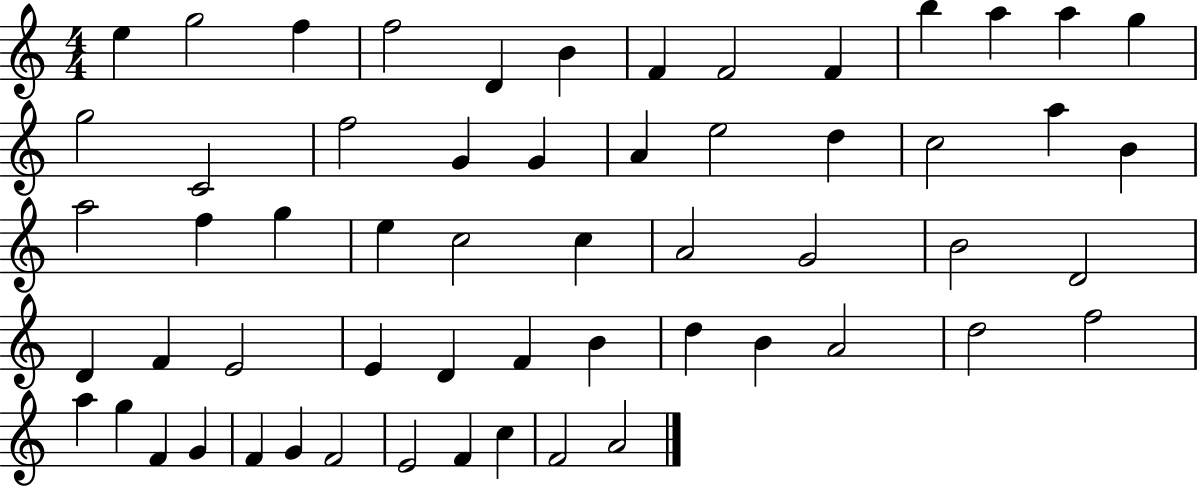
{
  \clef treble
  \numericTimeSignature
  \time 4/4
  \key c \major
  e''4 g''2 f''4 | f''2 d'4 b'4 | f'4 f'2 f'4 | b''4 a''4 a''4 g''4 | \break g''2 c'2 | f''2 g'4 g'4 | a'4 e''2 d''4 | c''2 a''4 b'4 | \break a''2 f''4 g''4 | e''4 c''2 c''4 | a'2 g'2 | b'2 d'2 | \break d'4 f'4 e'2 | e'4 d'4 f'4 b'4 | d''4 b'4 a'2 | d''2 f''2 | \break a''4 g''4 f'4 g'4 | f'4 g'4 f'2 | e'2 f'4 c''4 | f'2 a'2 | \break \bar "|."
}